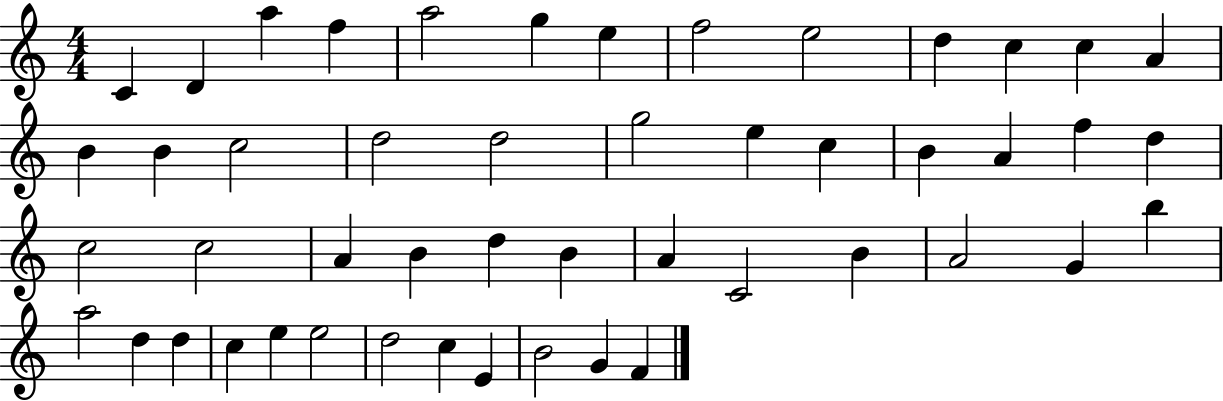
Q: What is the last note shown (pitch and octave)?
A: F4